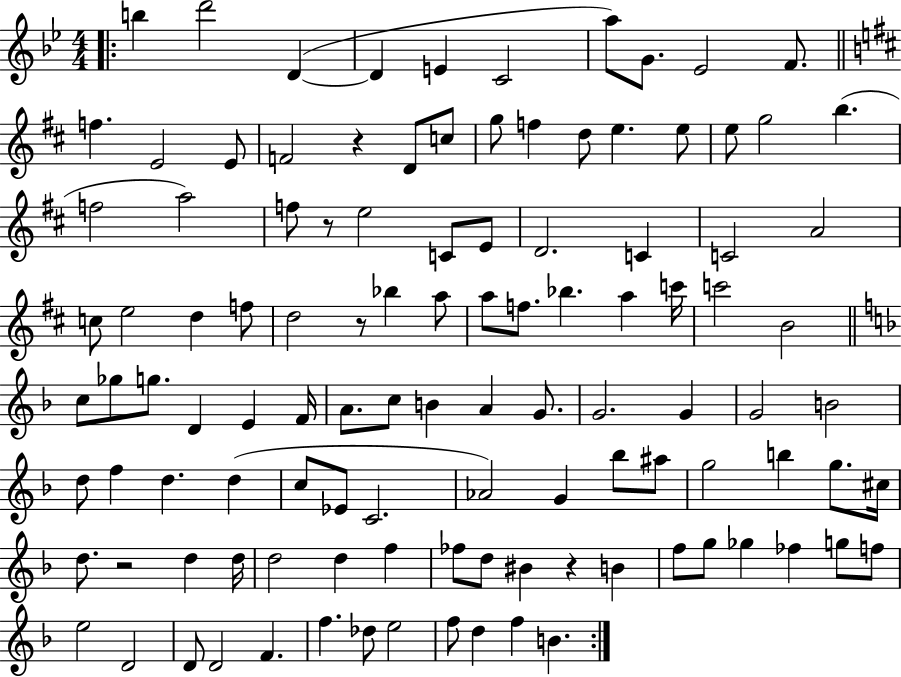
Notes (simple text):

B5/q D6/h D4/q D4/q E4/q C4/h A5/e G4/e. Eb4/h F4/e. F5/q. E4/h E4/e F4/h R/q D4/e C5/e G5/e F5/q D5/e E5/q. E5/e E5/e G5/h B5/q. F5/h A5/h F5/e R/e E5/h C4/e E4/e D4/h. C4/q C4/h A4/h C5/e E5/h D5/q F5/e D5/h R/e Bb5/q A5/e A5/e F5/e. Bb5/q. A5/q C6/s C6/h B4/h C5/e Gb5/e G5/e. D4/q E4/q F4/s A4/e. C5/e B4/q A4/q G4/e. G4/h. G4/q G4/h B4/h D5/e F5/q D5/q. D5/q C5/e Eb4/e C4/h. Ab4/h G4/q Bb5/e A#5/e G5/h B5/q G5/e. C#5/s D5/e. R/h D5/q D5/s D5/h D5/q F5/q Fb5/e D5/e B#4/q R/q B4/q F5/e G5/e Gb5/q Fb5/q G5/e F5/e E5/h D4/h D4/e D4/h F4/q. F5/q. Db5/e E5/h F5/e D5/q F5/q B4/q.